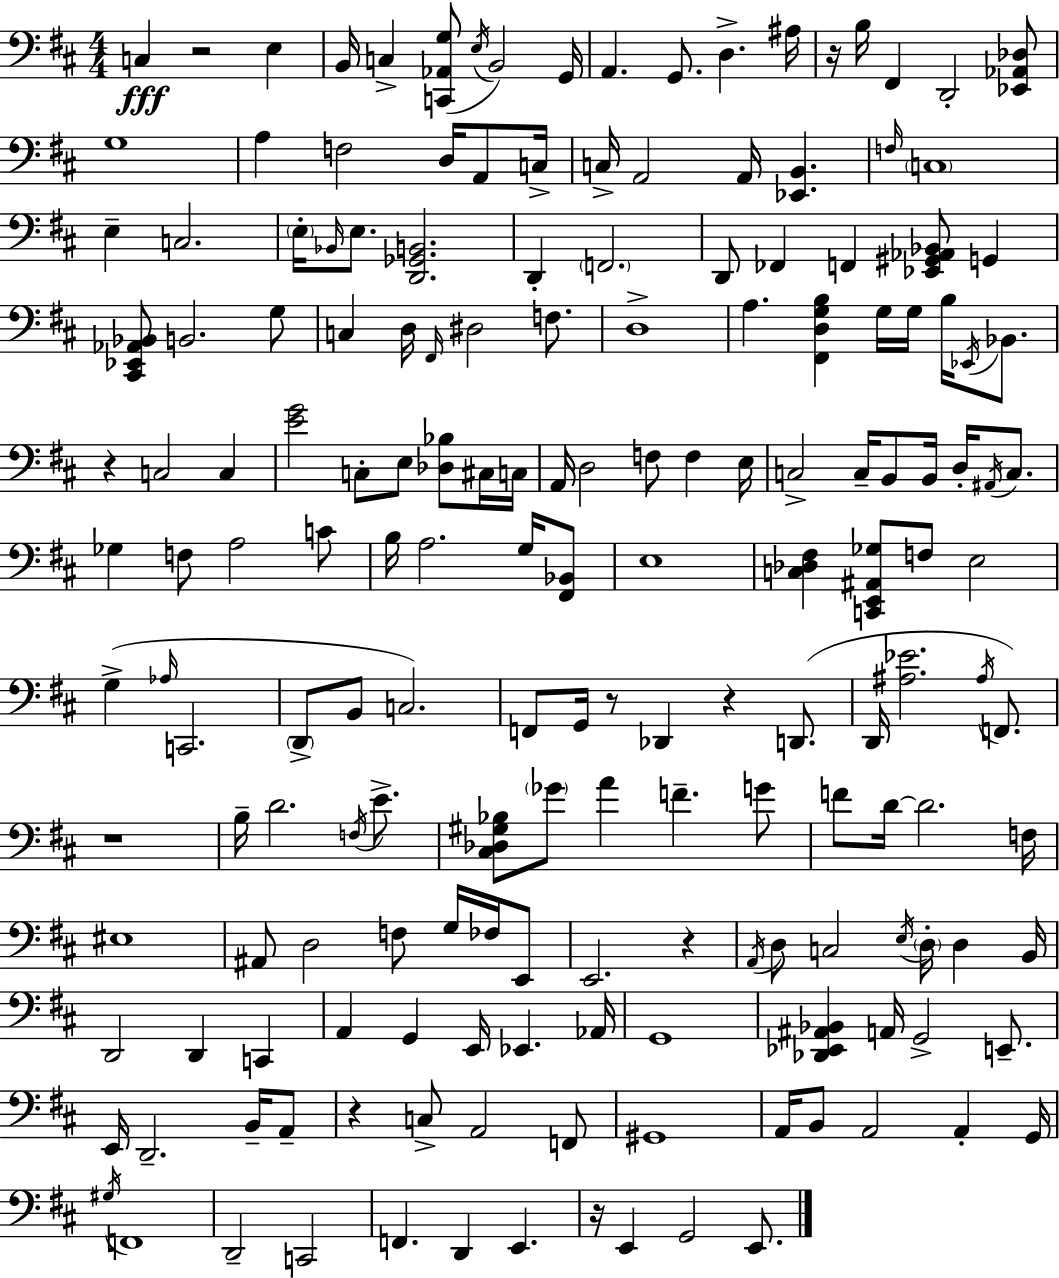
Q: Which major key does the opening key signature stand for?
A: D major